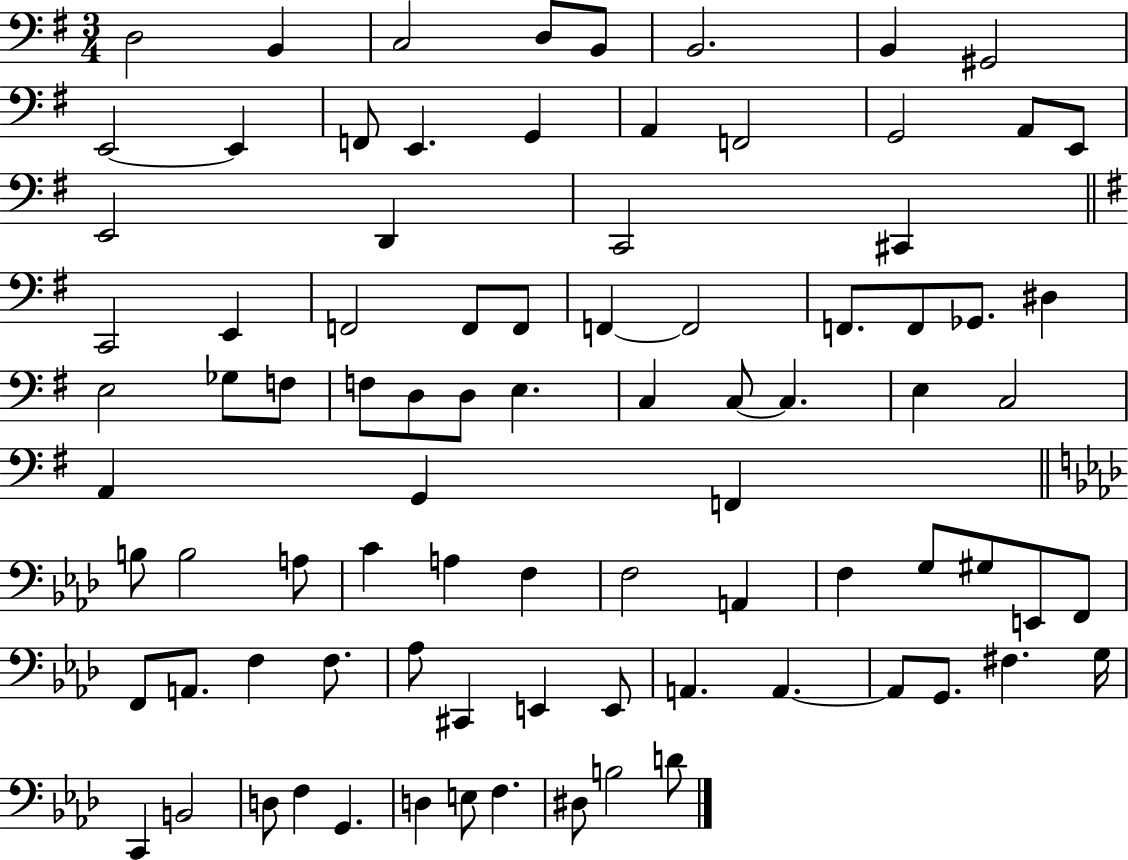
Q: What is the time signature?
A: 3/4